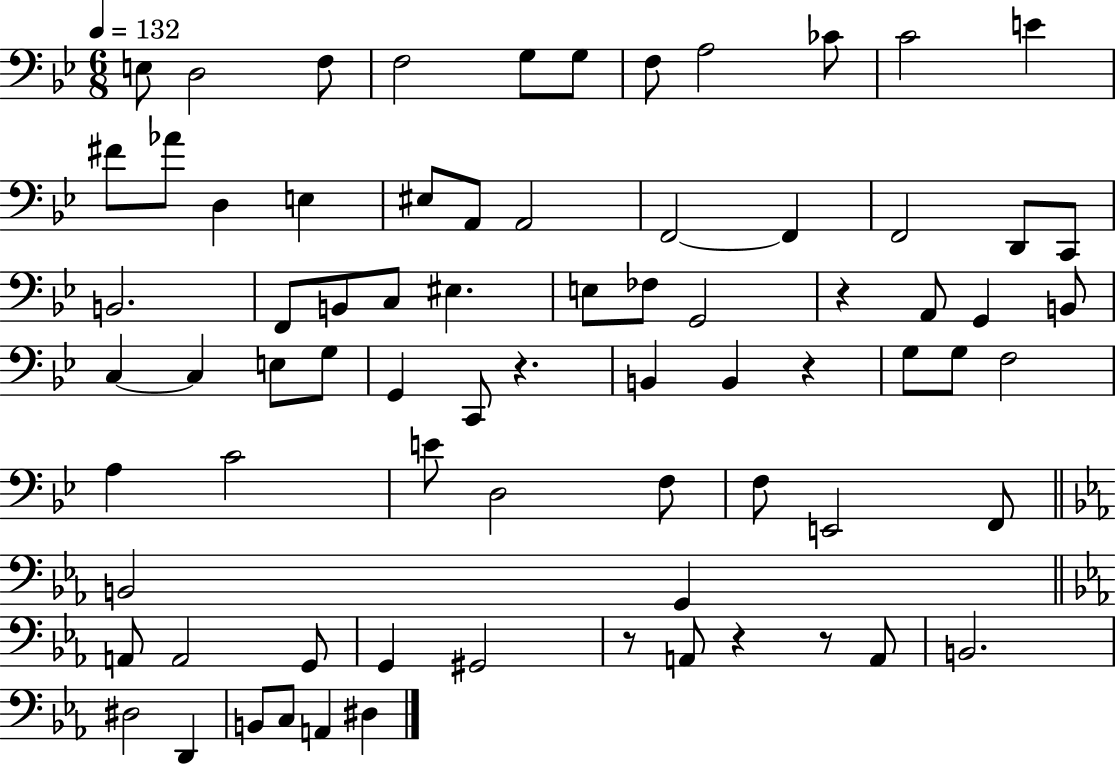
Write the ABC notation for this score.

X:1
T:
M:6/8
L:1/8
Q:1/4=132
K:Bb clef=bass
=E, D,4 F, | F,4 G, G, | F, A,4 _C | C4 =E2 |
^F _A D,2 =E,2 | ^E, A,, A,,4 | F,,4- F,,2 | F,,4 D,, C,, |
=B,,6 | F,, =B,, C, ^E,3 | =E, _F, G,,4 | z2 A,, G,,2 =B,, |
C,2- C,2 =E, G, | G,,2 C,, z3 | =B,,2 =B,,2 z2 | G, G, F,4 |
A,2 C4 | =E D,4 F, | F, =E,,4 F,, ||
K:Eb clef=bass
=B,,4 G,,2 ||
K:Eb clef=bass
=A,, =A,,4 G,, | G,,2 ^G,,4 | z =A,, z2 z =A,, | =B,,6 |
^D,4 =D,,2 | =B,, C, =A,,2 ^D,2 |]